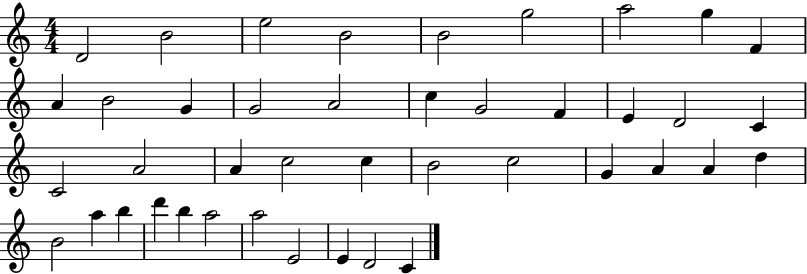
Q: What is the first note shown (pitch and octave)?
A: D4